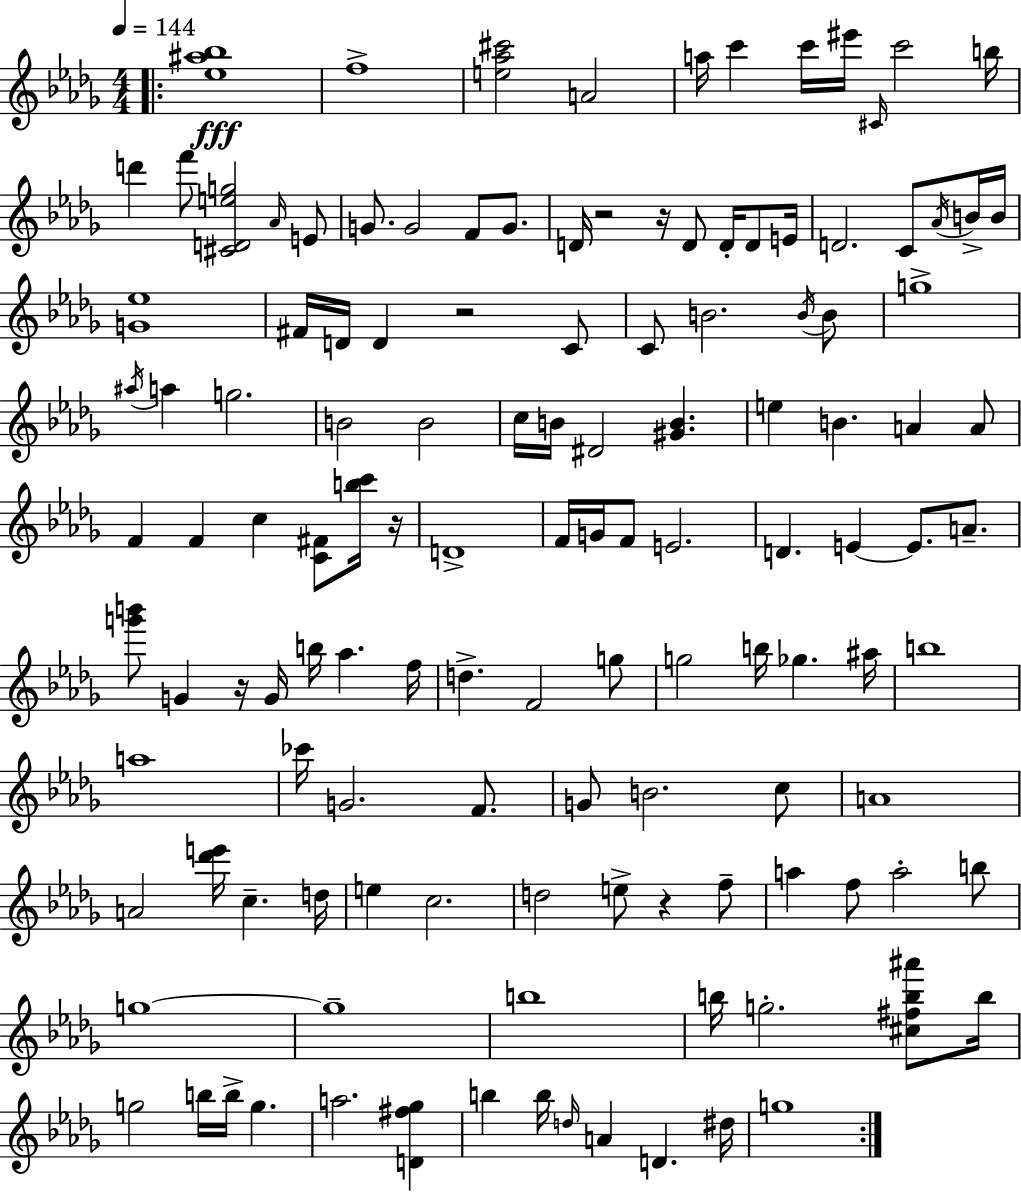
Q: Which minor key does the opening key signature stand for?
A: Bb minor